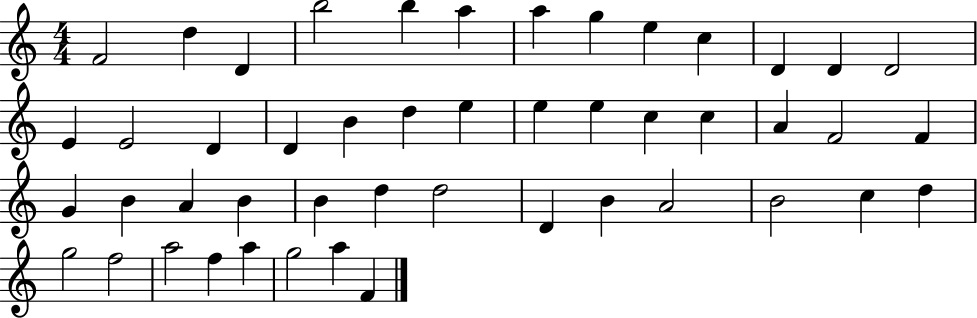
{
  \clef treble
  \numericTimeSignature
  \time 4/4
  \key c \major
  f'2 d''4 d'4 | b''2 b''4 a''4 | a''4 g''4 e''4 c''4 | d'4 d'4 d'2 | \break e'4 e'2 d'4 | d'4 b'4 d''4 e''4 | e''4 e''4 c''4 c''4 | a'4 f'2 f'4 | \break g'4 b'4 a'4 b'4 | b'4 d''4 d''2 | d'4 b'4 a'2 | b'2 c''4 d''4 | \break g''2 f''2 | a''2 f''4 a''4 | g''2 a''4 f'4 | \bar "|."
}